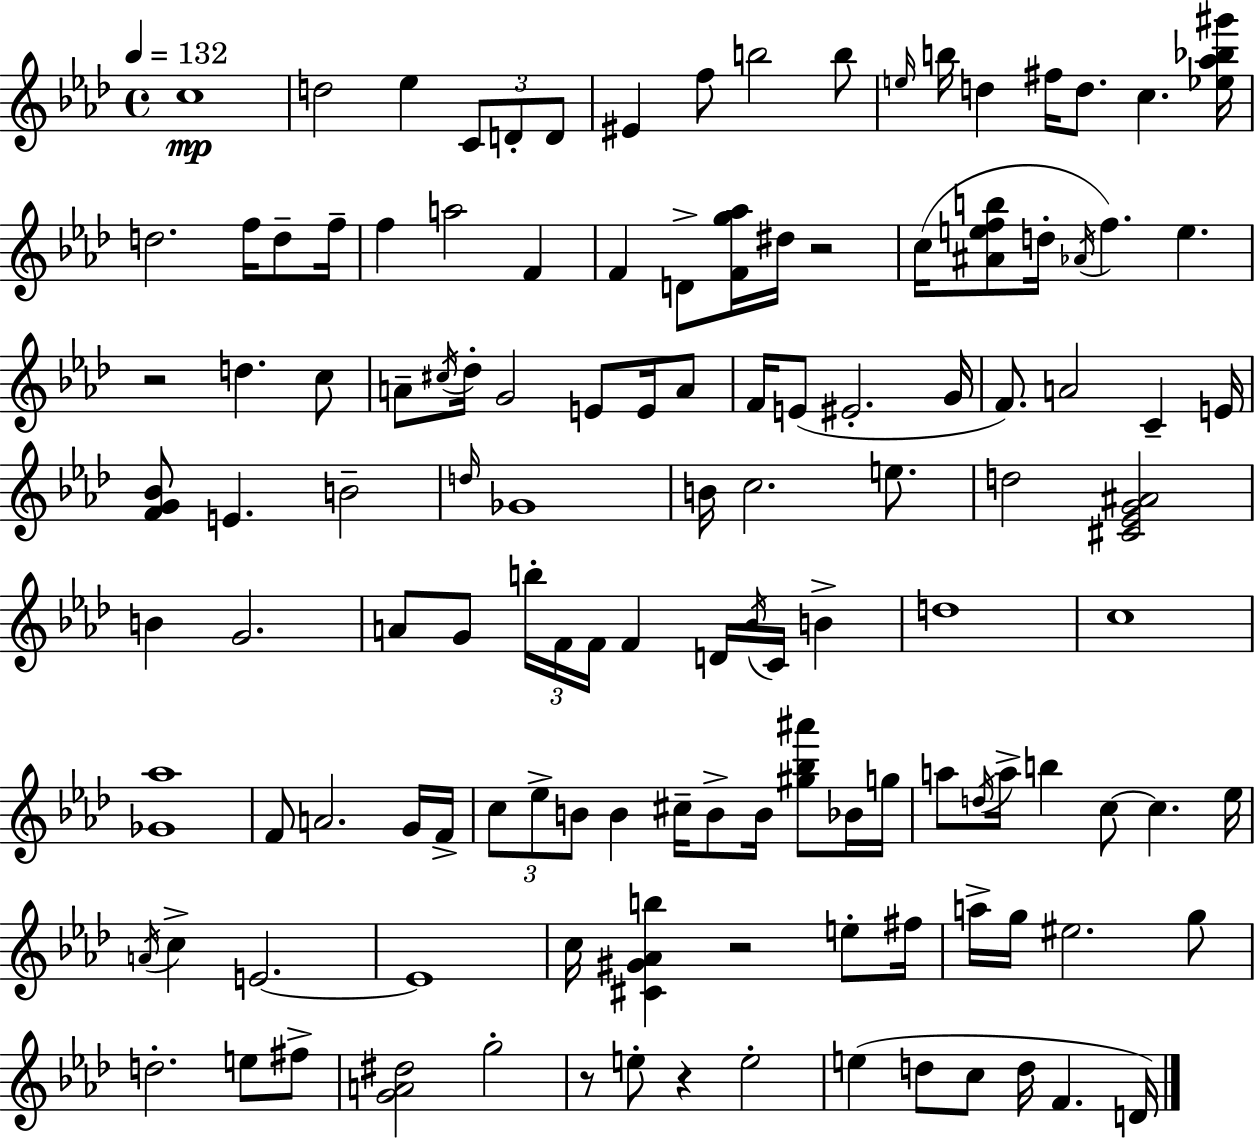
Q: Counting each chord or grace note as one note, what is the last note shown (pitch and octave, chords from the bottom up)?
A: D4